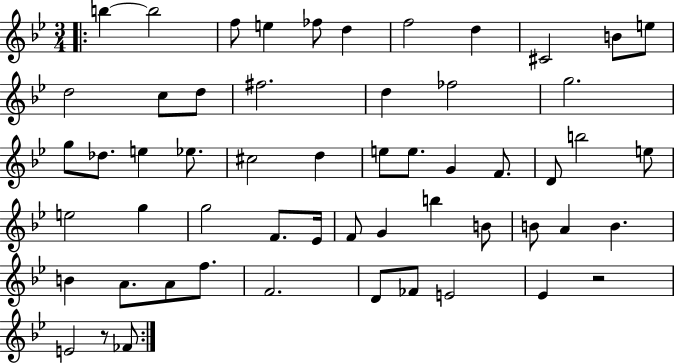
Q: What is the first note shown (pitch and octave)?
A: B5